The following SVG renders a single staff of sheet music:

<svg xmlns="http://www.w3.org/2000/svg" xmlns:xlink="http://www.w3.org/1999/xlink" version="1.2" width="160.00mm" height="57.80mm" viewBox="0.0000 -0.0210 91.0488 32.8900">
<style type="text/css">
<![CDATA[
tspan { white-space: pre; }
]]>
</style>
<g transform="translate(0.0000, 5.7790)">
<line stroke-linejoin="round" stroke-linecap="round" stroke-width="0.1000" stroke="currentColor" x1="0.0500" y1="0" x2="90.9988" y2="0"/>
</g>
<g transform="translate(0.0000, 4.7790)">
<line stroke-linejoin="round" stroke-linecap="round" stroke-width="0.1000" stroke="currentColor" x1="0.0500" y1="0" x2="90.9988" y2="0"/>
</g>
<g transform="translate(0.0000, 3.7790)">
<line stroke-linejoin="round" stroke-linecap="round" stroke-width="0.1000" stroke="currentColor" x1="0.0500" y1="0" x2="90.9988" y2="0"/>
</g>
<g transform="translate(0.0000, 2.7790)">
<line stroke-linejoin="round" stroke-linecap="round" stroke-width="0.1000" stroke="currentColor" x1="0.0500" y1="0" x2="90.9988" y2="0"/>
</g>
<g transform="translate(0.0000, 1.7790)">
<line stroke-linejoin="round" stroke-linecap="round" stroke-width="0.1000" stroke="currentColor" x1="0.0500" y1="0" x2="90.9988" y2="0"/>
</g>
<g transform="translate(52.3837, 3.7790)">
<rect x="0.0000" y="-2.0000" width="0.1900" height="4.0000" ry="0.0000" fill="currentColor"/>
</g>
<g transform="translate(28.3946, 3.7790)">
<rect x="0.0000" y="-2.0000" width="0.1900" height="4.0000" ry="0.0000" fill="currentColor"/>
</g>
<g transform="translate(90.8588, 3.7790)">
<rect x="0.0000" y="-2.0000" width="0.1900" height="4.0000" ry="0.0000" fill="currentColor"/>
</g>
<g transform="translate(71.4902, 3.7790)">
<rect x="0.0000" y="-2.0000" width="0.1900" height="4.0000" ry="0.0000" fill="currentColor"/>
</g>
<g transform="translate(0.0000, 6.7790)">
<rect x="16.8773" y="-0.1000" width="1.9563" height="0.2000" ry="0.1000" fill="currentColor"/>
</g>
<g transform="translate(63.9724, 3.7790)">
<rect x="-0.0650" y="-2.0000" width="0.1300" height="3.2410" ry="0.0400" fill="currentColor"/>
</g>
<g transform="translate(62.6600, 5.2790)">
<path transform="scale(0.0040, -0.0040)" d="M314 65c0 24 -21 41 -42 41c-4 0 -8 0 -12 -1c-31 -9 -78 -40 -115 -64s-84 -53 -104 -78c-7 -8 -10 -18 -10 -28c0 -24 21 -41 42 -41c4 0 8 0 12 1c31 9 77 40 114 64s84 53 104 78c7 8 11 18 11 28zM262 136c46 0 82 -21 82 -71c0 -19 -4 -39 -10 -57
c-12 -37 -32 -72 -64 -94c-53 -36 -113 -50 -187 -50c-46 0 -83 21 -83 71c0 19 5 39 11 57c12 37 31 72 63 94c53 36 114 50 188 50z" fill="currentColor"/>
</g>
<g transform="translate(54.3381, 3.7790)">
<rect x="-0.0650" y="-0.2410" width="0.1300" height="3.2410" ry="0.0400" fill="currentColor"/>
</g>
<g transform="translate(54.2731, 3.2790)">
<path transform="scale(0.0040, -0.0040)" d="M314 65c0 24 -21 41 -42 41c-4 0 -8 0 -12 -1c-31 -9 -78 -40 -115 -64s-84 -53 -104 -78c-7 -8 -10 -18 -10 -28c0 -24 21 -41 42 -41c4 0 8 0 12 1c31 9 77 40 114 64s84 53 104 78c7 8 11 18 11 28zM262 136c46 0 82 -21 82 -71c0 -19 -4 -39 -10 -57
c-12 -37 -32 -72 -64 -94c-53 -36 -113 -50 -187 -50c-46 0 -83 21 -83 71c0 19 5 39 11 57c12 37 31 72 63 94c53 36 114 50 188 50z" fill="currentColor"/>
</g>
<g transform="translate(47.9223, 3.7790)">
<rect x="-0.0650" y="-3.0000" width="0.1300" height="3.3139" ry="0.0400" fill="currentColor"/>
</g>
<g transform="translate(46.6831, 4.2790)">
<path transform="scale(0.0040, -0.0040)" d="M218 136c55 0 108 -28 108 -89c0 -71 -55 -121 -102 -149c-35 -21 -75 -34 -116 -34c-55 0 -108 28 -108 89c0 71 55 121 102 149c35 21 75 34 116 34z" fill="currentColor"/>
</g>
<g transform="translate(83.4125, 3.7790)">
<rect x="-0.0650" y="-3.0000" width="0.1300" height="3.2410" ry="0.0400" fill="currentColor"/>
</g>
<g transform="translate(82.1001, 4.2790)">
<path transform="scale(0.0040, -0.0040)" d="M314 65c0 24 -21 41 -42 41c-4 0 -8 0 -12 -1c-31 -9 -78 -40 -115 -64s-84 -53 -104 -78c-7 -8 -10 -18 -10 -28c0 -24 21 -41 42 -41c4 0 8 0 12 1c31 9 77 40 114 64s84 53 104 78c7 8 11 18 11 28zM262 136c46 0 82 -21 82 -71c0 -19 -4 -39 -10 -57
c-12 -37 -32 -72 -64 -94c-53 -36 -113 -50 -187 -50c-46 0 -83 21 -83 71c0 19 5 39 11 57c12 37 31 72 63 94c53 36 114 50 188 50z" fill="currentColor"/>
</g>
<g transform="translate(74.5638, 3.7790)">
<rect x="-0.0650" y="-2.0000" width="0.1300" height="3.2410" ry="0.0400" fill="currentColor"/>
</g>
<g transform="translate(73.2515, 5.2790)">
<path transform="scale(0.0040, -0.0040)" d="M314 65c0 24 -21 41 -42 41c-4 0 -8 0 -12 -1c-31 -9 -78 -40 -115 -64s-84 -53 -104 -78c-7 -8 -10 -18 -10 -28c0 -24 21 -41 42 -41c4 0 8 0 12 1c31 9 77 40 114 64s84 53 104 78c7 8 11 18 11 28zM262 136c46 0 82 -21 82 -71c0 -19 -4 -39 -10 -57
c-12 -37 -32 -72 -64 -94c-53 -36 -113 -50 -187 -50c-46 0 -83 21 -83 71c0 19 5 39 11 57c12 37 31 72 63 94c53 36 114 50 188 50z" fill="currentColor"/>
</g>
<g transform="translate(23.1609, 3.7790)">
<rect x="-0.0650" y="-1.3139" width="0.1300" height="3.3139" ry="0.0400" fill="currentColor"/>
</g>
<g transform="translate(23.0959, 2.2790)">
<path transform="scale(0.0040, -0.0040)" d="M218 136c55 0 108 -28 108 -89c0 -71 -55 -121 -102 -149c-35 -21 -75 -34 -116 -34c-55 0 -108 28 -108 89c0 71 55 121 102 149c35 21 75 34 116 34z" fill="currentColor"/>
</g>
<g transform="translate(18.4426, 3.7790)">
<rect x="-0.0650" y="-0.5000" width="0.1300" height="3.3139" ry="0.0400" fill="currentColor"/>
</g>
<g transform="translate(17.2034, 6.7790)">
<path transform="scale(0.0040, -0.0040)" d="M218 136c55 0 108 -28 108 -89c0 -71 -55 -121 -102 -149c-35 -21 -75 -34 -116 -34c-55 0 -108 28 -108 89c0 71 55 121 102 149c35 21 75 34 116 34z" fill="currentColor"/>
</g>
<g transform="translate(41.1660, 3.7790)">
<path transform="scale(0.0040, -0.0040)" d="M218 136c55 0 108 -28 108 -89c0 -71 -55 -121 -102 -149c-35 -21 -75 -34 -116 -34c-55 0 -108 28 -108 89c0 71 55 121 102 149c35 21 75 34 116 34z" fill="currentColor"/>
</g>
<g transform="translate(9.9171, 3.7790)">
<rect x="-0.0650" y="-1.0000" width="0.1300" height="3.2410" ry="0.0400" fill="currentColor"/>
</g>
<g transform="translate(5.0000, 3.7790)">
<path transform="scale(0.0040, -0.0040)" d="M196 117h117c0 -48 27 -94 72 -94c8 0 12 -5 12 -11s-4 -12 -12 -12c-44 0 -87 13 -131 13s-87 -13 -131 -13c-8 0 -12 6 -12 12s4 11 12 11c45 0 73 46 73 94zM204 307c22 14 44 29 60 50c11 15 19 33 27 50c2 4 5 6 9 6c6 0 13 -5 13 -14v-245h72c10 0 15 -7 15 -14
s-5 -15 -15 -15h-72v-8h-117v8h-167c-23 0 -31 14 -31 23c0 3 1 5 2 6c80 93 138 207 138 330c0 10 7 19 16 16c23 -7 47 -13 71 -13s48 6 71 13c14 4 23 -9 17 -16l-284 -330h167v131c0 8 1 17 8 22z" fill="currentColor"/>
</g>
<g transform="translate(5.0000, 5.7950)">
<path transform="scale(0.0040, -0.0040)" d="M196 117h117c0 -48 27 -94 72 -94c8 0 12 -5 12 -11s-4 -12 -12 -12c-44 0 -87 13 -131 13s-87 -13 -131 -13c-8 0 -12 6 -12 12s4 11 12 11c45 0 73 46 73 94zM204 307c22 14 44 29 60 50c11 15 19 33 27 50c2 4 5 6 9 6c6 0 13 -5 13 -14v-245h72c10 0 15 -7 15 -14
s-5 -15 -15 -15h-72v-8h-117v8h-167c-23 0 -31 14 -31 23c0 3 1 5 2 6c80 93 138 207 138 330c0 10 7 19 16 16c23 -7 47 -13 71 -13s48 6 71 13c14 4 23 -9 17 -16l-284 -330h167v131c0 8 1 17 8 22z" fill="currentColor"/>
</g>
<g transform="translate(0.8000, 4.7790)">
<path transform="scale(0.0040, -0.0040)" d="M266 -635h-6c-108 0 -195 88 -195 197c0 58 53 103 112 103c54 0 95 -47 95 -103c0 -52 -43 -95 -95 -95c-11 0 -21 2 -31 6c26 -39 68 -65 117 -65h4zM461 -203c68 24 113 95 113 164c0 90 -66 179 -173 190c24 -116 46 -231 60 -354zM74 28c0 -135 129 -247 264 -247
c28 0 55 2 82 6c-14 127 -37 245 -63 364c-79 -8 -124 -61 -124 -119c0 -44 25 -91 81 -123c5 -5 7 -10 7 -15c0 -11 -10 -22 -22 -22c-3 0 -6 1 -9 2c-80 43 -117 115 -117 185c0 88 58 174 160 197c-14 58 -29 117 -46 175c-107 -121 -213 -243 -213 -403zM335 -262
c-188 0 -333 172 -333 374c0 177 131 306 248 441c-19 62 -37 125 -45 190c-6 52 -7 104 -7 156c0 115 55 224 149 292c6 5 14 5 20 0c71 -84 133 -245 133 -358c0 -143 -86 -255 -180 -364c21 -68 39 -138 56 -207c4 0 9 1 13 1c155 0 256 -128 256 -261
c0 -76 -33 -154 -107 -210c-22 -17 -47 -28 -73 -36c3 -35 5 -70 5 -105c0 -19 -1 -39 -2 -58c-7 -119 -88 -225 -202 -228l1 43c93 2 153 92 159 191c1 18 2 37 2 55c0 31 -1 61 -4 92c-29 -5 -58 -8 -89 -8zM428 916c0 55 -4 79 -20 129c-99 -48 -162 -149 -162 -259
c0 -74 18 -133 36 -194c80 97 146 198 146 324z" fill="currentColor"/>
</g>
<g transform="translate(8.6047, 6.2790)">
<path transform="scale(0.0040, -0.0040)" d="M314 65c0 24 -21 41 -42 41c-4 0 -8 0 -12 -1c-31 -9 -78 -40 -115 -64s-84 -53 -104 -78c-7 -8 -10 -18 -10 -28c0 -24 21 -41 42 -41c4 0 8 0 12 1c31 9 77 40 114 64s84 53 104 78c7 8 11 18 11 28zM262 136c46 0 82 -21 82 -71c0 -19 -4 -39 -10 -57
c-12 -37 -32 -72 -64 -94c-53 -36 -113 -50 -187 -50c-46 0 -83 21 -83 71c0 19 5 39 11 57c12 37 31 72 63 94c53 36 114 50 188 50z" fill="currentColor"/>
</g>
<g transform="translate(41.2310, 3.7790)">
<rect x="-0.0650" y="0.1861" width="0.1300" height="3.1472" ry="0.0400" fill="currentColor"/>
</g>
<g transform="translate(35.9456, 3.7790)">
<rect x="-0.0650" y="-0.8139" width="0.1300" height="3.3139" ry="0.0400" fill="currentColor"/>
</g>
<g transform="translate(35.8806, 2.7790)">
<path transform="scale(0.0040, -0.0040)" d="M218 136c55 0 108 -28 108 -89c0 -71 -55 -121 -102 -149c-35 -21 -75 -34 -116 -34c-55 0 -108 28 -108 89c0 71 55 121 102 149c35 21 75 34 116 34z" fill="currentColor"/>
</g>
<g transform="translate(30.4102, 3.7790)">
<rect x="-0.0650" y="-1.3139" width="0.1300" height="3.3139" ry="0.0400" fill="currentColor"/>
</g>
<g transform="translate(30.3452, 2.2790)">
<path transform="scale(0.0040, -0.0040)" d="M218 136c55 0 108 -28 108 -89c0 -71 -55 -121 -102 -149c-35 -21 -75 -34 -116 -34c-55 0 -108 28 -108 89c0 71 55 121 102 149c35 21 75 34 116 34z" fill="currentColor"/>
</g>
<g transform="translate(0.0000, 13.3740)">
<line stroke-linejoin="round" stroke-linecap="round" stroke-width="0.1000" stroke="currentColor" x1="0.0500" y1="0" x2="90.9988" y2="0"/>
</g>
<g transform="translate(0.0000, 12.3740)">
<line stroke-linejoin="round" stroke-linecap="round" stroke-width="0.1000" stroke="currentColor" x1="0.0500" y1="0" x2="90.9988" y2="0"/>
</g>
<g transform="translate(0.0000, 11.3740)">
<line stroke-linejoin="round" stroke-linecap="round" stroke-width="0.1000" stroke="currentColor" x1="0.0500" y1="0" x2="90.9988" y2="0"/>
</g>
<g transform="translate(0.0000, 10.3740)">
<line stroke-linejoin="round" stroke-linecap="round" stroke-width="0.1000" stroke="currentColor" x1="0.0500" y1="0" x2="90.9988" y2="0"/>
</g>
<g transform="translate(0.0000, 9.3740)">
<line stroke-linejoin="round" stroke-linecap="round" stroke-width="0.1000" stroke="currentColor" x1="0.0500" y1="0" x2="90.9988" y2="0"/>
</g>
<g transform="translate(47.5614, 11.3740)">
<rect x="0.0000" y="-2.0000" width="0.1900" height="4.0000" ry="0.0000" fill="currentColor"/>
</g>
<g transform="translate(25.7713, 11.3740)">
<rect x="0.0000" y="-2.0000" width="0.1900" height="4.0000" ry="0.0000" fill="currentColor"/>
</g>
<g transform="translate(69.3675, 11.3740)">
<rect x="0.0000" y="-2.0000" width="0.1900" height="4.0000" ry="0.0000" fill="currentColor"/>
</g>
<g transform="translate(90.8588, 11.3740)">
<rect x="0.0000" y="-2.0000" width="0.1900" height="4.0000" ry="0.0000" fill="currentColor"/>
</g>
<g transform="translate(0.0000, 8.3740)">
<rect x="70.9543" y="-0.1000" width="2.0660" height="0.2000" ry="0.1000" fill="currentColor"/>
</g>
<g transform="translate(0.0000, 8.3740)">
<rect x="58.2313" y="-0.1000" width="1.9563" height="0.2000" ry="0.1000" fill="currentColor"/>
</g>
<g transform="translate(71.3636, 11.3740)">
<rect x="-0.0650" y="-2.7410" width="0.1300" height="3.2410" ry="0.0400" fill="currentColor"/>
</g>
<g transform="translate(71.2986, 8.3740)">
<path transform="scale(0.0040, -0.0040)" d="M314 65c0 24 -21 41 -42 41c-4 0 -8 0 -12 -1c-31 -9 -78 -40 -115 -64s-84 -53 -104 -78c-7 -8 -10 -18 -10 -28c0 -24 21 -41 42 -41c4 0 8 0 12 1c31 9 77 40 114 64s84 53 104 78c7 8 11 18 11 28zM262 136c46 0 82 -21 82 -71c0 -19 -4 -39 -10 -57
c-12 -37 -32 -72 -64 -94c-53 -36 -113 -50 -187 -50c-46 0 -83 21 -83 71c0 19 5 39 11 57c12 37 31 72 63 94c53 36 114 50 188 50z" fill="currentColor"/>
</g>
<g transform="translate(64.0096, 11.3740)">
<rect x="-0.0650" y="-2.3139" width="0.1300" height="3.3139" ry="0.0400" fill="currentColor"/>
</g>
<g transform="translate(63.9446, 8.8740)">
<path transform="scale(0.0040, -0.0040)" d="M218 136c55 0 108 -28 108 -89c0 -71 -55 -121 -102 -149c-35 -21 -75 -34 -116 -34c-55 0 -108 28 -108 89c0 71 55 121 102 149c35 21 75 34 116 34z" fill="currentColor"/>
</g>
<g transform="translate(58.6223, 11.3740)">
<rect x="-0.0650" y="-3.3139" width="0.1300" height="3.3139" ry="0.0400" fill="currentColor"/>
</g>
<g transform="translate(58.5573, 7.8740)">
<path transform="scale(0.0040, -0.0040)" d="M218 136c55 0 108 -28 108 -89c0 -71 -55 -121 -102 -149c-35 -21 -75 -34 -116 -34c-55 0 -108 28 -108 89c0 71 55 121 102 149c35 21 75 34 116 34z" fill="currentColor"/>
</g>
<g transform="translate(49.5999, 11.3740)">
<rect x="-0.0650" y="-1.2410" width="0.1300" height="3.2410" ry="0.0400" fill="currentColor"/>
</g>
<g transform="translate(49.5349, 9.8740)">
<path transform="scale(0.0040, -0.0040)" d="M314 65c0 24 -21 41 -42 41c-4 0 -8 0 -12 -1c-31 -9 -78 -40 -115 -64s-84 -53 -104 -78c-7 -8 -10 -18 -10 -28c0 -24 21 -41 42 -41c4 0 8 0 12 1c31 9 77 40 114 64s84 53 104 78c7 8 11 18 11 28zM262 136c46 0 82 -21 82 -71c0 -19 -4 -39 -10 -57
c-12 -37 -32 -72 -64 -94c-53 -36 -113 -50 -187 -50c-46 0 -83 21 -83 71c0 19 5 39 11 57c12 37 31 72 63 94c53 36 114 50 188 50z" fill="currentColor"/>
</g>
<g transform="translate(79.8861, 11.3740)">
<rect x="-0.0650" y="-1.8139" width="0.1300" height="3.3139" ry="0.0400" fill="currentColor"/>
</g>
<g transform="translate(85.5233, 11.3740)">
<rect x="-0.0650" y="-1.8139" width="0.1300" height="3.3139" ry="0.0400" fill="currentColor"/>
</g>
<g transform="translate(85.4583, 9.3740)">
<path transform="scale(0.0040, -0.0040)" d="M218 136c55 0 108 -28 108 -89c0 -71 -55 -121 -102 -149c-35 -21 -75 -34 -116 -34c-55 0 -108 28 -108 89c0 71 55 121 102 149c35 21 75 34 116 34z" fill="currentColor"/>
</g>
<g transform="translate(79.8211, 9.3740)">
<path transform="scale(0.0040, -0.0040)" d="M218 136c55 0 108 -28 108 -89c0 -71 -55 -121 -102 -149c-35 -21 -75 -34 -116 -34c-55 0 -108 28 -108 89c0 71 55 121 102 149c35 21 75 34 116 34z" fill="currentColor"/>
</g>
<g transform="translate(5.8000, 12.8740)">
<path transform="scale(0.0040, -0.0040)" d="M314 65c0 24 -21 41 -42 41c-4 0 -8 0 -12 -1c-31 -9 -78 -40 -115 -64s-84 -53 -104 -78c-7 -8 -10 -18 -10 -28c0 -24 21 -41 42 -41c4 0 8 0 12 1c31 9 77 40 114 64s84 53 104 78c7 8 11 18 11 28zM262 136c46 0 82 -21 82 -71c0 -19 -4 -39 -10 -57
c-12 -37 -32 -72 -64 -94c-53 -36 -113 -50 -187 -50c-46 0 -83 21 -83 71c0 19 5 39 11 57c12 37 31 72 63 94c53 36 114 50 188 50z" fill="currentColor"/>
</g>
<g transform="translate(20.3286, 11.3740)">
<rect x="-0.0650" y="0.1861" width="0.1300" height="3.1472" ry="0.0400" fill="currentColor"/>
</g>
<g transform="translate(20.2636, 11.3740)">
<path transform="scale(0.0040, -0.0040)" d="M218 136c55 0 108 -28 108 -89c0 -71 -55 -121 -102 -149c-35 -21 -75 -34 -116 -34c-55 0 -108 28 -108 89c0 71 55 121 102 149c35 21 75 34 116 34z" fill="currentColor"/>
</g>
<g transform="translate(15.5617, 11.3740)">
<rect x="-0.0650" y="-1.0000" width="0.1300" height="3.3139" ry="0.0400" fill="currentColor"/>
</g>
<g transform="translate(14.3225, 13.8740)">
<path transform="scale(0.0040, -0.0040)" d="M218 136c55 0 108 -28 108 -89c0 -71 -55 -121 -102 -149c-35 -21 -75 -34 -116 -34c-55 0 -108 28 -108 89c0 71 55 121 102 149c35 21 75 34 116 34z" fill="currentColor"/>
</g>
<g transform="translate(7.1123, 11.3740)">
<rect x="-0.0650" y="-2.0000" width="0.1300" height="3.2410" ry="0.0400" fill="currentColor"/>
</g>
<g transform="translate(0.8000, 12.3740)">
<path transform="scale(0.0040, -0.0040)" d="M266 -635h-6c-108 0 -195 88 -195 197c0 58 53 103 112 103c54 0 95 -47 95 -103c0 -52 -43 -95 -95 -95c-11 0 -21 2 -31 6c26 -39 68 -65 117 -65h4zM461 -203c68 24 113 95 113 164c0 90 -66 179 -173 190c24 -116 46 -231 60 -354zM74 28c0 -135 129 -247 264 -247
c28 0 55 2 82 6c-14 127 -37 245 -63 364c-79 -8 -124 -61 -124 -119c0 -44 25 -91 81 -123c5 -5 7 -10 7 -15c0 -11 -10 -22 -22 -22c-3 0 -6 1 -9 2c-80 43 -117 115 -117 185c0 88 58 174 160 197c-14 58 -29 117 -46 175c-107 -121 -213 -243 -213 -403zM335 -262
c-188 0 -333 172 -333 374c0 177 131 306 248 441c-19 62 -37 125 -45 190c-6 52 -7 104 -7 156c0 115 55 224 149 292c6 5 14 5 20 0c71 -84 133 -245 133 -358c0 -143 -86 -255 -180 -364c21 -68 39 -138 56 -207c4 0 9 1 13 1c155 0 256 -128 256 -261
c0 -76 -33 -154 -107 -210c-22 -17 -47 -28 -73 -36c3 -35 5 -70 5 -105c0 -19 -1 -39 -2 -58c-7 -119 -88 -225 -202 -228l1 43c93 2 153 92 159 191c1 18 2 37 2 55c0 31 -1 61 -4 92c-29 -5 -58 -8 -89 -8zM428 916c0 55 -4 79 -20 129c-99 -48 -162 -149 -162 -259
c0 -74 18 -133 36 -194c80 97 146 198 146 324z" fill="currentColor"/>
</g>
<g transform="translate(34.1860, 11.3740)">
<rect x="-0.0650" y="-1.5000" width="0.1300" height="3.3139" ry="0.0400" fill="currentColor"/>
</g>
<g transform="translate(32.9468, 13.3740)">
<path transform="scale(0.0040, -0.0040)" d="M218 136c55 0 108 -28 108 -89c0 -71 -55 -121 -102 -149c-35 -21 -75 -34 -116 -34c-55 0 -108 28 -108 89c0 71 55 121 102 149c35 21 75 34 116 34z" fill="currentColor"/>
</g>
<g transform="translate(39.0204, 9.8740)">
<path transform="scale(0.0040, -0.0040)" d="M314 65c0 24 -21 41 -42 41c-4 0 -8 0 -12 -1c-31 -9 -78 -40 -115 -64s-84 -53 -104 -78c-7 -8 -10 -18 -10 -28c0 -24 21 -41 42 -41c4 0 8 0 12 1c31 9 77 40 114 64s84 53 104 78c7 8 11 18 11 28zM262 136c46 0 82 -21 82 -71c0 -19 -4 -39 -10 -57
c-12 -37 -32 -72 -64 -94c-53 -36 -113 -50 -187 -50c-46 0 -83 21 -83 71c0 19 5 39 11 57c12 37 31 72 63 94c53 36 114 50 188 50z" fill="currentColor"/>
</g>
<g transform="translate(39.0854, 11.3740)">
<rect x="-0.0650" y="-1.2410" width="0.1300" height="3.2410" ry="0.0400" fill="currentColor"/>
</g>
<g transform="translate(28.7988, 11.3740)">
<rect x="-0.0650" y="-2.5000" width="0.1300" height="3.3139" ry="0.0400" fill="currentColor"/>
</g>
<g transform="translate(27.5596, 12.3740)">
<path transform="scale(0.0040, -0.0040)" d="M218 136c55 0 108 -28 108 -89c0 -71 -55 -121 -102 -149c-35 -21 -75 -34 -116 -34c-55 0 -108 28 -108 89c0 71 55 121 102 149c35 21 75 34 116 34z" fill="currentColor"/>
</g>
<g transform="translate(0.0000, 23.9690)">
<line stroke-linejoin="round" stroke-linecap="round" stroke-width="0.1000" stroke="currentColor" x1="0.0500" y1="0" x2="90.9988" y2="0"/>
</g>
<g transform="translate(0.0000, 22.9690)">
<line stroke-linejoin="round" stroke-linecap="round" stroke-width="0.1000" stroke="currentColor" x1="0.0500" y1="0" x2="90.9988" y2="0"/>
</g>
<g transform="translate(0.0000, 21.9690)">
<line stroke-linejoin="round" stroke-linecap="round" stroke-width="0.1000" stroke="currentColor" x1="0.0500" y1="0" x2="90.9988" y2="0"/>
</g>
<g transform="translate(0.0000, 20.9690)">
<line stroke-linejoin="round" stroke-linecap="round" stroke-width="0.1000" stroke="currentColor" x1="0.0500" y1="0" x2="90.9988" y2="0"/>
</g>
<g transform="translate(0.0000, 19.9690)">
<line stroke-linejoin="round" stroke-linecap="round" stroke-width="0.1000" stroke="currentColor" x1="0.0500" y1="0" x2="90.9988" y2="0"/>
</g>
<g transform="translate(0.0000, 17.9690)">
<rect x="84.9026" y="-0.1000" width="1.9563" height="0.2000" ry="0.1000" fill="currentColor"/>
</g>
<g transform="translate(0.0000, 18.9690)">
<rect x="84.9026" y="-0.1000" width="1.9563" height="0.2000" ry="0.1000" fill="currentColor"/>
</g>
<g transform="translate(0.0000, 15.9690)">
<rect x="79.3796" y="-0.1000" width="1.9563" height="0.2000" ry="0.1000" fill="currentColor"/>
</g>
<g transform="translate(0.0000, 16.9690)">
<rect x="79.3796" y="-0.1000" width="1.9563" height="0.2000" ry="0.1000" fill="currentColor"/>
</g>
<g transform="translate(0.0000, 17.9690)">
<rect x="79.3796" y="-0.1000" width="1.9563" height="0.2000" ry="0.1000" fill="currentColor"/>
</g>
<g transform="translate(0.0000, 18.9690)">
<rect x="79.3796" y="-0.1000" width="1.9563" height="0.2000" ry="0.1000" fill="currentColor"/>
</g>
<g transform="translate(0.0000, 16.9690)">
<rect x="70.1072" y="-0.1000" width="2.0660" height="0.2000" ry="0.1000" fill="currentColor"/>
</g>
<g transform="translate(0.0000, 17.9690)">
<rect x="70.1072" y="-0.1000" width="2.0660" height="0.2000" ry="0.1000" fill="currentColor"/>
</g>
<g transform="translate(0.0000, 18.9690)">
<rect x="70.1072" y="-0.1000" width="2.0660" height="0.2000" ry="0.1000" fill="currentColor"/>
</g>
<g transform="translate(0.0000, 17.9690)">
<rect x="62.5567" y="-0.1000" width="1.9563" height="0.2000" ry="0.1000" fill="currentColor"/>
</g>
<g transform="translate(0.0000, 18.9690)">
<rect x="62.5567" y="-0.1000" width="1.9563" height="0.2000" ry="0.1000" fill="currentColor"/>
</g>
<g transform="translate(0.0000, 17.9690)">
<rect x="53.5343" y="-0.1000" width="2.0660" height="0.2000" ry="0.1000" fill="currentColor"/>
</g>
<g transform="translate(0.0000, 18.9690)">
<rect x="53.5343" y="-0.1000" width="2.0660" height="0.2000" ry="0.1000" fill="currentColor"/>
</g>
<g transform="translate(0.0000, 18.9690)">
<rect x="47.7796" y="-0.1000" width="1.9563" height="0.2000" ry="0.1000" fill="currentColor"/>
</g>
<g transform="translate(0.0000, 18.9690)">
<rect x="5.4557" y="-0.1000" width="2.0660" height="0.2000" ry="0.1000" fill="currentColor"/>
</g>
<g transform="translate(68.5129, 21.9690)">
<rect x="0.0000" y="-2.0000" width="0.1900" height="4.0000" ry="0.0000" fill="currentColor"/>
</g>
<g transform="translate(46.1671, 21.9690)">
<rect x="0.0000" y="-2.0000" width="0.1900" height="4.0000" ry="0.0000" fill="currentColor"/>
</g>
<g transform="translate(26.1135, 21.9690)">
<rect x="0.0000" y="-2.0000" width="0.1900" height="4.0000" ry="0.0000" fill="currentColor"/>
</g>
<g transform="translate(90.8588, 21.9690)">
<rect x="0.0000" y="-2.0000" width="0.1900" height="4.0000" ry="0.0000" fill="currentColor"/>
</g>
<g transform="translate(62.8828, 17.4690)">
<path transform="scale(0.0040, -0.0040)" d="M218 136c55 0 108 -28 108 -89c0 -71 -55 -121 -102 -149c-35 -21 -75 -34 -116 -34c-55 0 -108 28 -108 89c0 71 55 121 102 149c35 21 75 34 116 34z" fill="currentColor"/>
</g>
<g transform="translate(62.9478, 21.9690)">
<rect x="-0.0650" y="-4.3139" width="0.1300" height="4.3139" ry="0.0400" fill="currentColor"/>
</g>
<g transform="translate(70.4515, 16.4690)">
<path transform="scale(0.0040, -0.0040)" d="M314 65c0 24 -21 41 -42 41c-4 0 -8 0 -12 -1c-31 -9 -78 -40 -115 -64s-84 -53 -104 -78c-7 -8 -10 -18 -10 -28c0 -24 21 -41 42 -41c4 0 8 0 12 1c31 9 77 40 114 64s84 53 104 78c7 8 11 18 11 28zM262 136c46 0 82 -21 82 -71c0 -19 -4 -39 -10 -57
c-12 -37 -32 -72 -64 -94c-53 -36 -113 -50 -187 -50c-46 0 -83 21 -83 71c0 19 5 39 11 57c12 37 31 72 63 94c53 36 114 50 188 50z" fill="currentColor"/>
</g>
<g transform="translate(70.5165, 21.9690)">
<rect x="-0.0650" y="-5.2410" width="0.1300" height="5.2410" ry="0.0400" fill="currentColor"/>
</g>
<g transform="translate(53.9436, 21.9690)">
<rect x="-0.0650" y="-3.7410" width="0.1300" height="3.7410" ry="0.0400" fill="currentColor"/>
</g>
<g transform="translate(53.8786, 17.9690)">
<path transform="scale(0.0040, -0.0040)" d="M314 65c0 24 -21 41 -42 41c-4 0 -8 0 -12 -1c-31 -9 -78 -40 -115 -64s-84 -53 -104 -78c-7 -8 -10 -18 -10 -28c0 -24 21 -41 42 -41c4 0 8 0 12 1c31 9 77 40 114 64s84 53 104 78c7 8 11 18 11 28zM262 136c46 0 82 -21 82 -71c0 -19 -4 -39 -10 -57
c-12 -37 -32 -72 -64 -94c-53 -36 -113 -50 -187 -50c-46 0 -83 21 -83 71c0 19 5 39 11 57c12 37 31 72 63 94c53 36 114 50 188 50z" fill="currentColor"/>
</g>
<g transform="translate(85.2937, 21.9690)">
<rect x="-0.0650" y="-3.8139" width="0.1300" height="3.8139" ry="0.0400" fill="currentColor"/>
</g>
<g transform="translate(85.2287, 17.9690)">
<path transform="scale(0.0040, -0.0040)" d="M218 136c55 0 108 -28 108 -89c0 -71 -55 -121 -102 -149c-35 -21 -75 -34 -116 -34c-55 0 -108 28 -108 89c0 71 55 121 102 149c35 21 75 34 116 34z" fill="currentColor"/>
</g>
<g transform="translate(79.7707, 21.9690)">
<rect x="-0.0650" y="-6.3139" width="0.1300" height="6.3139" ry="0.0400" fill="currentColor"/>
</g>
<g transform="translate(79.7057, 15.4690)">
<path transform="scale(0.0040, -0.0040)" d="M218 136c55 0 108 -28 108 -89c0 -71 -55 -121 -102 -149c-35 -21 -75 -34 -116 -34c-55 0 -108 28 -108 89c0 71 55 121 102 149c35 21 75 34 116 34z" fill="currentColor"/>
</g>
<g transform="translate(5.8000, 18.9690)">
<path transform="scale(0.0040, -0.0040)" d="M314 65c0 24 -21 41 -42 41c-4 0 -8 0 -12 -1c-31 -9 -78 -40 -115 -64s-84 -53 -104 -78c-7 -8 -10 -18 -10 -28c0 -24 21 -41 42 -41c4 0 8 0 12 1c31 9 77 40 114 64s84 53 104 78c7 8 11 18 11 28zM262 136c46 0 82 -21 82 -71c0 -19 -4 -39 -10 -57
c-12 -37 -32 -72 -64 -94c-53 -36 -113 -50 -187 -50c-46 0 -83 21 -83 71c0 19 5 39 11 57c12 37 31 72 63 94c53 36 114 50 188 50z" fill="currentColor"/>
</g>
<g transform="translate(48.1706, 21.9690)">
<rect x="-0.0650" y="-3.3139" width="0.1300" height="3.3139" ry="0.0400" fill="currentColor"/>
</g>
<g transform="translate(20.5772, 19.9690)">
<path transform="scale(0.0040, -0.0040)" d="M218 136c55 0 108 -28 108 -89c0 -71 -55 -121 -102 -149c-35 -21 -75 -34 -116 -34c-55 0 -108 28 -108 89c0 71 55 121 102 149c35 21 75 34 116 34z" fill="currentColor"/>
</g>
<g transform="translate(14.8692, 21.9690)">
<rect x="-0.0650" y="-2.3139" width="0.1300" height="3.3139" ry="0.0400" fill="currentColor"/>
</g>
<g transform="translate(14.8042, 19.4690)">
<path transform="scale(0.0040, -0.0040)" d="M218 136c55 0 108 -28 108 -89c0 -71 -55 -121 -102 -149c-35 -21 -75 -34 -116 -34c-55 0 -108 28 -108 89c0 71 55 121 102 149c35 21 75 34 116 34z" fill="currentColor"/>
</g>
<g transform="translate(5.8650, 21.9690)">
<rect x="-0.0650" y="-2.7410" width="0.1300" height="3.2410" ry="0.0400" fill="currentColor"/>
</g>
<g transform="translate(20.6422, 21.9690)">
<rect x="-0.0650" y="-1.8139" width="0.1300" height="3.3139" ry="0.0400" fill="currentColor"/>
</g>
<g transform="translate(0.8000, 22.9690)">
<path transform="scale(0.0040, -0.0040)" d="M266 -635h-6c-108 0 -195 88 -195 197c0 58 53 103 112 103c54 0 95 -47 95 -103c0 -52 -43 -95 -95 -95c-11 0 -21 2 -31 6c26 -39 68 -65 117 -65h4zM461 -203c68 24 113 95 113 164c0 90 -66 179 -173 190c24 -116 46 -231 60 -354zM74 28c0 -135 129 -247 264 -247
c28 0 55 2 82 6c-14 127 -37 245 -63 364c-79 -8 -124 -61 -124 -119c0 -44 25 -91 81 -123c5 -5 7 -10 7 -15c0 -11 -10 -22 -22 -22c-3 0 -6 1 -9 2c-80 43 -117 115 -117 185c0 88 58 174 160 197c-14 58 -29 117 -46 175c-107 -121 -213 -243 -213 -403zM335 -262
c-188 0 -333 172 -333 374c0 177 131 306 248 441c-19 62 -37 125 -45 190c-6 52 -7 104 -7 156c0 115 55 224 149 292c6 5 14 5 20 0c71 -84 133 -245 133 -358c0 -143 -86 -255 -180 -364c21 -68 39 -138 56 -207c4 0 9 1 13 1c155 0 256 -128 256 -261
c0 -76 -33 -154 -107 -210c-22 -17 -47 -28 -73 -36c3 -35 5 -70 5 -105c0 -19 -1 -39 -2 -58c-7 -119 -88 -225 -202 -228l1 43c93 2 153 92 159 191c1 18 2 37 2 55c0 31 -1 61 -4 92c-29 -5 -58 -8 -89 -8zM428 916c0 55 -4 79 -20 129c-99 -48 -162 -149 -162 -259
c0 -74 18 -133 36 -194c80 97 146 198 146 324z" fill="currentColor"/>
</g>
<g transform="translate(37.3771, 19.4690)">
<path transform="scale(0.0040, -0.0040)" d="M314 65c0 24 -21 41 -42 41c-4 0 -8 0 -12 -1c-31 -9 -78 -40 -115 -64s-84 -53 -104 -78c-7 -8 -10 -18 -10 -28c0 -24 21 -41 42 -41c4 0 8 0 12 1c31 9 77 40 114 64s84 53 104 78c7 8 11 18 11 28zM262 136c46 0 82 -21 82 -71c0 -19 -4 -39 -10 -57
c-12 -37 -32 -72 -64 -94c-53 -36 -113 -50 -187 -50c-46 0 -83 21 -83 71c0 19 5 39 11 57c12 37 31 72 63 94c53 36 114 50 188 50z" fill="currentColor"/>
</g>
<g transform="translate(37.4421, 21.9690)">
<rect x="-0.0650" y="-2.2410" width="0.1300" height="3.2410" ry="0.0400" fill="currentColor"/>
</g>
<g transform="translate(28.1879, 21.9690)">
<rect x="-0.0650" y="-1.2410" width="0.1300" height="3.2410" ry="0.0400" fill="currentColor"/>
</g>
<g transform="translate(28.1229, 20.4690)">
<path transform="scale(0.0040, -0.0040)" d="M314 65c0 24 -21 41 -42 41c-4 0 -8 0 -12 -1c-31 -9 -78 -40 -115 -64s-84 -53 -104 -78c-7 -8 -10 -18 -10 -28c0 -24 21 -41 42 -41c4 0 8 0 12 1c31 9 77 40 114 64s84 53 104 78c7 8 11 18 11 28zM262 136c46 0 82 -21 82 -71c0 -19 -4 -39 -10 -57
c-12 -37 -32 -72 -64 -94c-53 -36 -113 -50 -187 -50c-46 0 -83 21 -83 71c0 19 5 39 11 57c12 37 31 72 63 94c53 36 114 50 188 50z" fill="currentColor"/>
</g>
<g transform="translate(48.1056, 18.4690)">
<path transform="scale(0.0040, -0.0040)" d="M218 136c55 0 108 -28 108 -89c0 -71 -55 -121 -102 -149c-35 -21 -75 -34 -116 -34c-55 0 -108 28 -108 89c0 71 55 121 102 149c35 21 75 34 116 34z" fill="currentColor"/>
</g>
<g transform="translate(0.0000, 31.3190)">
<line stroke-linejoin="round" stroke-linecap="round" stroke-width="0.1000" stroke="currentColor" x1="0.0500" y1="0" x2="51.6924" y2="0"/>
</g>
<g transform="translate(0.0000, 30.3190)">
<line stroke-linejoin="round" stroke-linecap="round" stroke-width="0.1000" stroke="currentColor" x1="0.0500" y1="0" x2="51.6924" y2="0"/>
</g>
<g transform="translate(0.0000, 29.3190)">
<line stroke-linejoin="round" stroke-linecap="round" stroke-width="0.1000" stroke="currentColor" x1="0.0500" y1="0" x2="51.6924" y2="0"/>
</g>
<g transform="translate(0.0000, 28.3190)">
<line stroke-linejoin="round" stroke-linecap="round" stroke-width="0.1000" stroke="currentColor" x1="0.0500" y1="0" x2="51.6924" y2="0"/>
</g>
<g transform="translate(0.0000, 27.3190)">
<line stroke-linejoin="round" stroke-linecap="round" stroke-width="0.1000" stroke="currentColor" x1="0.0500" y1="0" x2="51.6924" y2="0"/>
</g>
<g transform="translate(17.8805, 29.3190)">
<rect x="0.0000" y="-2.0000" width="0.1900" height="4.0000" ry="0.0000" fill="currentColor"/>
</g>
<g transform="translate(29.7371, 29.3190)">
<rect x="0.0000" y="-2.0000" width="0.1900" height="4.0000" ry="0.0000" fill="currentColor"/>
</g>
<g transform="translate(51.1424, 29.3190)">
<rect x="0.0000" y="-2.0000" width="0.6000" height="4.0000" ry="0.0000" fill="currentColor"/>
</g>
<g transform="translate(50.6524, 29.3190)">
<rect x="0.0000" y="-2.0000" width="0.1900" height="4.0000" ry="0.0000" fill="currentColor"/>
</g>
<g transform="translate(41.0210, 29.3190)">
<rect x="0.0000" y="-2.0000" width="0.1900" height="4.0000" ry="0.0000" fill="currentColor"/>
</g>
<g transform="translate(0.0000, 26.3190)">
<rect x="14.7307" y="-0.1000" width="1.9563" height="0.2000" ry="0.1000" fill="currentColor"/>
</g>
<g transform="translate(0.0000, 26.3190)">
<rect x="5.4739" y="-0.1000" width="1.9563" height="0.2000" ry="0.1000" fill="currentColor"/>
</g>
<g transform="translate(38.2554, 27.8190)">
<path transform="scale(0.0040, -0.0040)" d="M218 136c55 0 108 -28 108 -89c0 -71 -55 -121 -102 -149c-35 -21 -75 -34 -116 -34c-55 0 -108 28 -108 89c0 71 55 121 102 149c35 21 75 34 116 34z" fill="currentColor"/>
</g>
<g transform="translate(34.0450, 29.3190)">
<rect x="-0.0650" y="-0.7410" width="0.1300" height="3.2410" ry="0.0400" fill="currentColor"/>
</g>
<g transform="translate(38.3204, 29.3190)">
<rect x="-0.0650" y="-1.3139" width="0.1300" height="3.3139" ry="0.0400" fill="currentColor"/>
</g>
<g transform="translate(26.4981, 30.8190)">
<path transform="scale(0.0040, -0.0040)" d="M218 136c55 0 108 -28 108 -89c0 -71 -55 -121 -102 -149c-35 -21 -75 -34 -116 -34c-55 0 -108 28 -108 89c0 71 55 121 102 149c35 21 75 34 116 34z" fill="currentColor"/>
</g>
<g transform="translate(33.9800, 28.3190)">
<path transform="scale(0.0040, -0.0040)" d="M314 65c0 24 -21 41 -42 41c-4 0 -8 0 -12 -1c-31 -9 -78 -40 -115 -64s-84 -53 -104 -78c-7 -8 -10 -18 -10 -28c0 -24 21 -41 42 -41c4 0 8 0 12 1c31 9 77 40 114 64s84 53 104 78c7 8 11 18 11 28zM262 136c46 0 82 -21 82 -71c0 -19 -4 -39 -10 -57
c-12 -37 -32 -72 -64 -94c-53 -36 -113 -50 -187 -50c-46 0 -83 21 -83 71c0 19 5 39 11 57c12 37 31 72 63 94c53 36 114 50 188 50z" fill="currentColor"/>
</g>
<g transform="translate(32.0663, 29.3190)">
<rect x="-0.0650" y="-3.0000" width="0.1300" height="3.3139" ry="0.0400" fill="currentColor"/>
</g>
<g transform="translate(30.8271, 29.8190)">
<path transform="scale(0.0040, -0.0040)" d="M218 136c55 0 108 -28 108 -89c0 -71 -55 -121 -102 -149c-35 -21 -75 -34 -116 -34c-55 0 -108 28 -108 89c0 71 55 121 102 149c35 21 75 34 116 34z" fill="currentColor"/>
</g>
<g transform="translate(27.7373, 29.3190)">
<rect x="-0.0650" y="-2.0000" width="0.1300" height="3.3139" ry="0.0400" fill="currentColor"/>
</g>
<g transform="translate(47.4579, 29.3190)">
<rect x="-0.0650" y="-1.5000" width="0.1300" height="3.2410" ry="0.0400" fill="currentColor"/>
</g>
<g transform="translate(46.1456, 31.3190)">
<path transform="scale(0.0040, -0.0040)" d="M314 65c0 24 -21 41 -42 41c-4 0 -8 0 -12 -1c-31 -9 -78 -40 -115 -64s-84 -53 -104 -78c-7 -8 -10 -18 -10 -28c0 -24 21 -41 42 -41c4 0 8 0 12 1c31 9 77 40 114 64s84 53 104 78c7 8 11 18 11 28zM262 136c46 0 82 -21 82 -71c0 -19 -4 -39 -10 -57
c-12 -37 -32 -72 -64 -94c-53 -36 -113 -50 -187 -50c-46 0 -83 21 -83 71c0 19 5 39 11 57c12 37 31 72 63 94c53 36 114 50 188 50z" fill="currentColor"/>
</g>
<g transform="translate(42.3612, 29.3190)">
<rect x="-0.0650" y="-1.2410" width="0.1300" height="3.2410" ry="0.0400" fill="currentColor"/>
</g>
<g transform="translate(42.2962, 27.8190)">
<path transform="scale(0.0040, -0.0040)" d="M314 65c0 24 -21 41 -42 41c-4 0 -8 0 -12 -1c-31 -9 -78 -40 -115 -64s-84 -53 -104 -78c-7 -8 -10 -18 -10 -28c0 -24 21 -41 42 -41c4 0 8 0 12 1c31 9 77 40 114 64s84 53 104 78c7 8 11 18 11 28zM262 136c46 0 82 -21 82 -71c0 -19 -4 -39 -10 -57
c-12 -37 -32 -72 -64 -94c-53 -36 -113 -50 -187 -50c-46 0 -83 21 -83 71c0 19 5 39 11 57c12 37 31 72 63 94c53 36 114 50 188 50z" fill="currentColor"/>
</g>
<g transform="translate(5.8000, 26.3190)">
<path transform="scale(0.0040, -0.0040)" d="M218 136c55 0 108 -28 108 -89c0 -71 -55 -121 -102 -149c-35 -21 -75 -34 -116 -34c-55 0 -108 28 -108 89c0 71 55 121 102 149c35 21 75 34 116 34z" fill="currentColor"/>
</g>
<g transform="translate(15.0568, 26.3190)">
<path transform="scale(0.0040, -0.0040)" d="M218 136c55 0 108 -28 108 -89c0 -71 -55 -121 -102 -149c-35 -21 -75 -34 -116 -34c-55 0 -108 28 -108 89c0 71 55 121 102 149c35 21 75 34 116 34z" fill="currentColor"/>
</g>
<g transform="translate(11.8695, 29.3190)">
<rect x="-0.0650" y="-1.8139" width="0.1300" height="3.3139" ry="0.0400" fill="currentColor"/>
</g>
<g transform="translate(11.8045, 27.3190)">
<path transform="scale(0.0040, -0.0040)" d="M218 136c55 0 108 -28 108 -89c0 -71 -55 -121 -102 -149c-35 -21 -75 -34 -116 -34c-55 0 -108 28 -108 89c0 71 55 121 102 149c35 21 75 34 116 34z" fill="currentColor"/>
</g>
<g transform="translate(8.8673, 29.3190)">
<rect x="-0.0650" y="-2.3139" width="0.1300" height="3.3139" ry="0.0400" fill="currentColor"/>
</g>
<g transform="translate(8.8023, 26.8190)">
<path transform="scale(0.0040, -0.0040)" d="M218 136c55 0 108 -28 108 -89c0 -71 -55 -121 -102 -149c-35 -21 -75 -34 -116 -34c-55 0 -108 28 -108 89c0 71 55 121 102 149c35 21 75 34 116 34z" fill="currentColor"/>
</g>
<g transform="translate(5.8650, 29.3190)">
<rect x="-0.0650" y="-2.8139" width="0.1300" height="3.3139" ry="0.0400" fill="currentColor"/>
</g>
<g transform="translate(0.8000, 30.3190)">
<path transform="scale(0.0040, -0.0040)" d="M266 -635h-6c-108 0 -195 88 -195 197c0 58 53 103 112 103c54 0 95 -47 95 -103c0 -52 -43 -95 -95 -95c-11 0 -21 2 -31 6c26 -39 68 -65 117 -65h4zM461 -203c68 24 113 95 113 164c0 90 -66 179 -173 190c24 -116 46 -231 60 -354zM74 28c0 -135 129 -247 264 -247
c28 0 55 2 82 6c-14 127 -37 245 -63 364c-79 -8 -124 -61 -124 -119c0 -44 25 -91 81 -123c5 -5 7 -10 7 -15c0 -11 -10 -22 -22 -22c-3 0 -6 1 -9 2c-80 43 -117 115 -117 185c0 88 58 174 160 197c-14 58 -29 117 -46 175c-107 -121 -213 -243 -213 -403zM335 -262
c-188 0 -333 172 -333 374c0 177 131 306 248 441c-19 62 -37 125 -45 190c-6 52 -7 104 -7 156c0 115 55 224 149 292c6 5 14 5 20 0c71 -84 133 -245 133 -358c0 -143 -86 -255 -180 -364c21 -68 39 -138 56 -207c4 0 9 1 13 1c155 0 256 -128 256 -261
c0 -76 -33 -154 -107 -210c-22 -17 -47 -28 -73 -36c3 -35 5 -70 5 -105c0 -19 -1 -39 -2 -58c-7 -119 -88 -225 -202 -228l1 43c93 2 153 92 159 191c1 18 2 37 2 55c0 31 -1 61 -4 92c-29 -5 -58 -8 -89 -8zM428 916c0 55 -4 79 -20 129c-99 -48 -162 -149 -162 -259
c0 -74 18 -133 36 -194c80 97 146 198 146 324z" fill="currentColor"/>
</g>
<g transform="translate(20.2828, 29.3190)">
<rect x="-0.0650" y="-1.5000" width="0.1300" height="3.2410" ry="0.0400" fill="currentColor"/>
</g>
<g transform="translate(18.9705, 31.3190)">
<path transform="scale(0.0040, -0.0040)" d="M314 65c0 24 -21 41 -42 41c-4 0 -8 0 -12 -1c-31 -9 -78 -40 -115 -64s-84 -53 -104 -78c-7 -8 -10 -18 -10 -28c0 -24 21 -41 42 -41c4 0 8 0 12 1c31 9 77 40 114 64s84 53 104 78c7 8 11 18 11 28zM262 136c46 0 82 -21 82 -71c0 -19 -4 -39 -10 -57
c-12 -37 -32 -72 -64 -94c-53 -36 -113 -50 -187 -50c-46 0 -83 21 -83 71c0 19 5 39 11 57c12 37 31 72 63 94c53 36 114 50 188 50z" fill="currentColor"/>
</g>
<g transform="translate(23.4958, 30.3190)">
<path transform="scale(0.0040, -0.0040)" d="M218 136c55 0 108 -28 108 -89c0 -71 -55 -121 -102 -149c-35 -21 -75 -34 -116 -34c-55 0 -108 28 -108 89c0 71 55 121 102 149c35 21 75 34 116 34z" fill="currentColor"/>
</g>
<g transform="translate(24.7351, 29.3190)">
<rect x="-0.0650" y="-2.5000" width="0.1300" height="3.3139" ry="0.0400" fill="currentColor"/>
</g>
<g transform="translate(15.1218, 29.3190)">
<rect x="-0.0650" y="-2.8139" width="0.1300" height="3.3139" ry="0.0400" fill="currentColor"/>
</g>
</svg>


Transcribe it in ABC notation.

X:1
T:
M:4/4
L:1/8
K:C
D4 C2 e2 | e2 d2 B2 A2 | c4 F4 | F4 A4 |
F4 D2 B2 | G2 E2 e4 | e4 b2 g2 | a4 f2 f2 |
a4 g2 f2 | e4 g4 | b2 c'4 d'2 | f'4 a'2 c'2 |
a2 g2 f2 a2 | E4 G2 F2 | A2 d4 e2 | e4 E4 |]